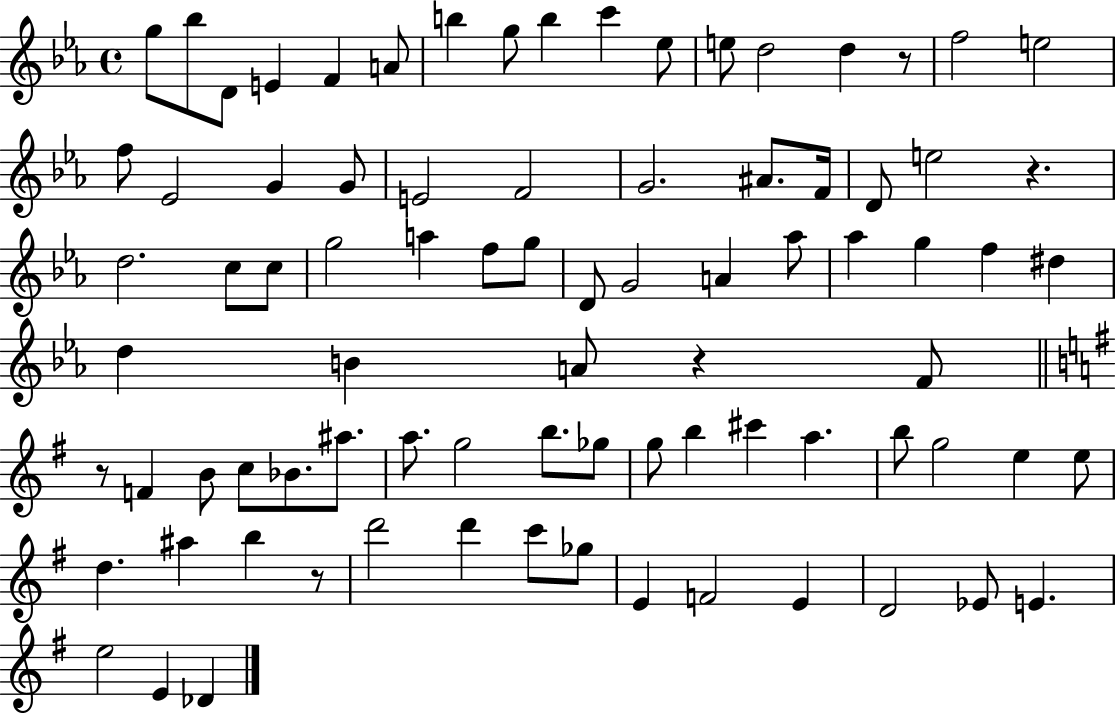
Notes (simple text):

G5/e Bb5/e D4/e E4/q F4/q A4/e B5/q G5/e B5/q C6/q Eb5/e E5/e D5/h D5/q R/e F5/h E5/h F5/e Eb4/h G4/q G4/e E4/h F4/h G4/h. A#4/e. F4/s D4/e E5/h R/q. D5/h. C5/e C5/e G5/h A5/q F5/e G5/e D4/e G4/h A4/q Ab5/e Ab5/q G5/q F5/q D#5/q D5/q B4/q A4/e R/q F4/e R/e F4/q B4/e C5/e Bb4/e. A#5/e. A5/e. G5/h B5/e. Gb5/e G5/e B5/q C#6/q A5/q. B5/e G5/h E5/q E5/e D5/q. A#5/q B5/q R/e D6/h D6/q C6/e Gb5/e E4/q F4/h E4/q D4/h Eb4/e E4/q. E5/h E4/q Db4/q